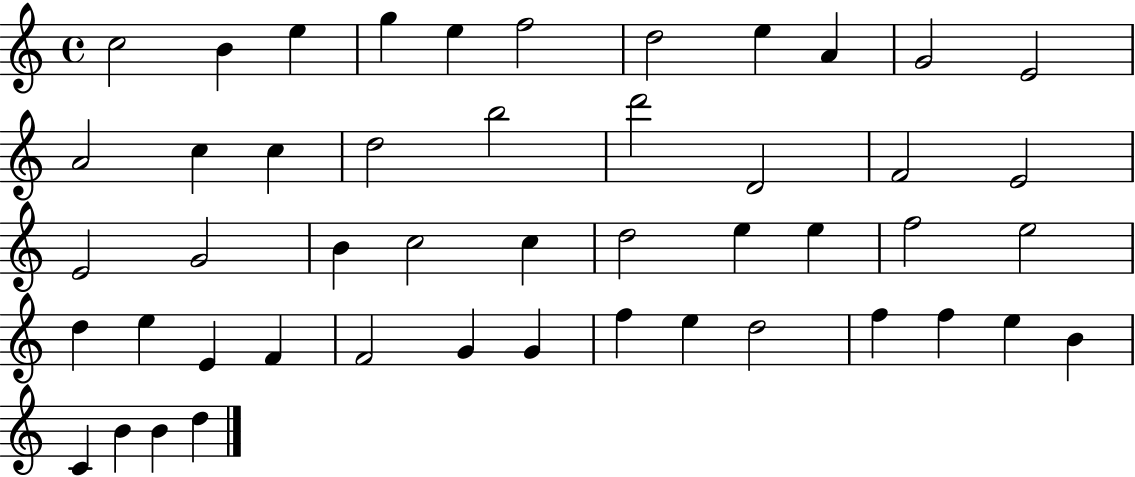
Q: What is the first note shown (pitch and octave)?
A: C5